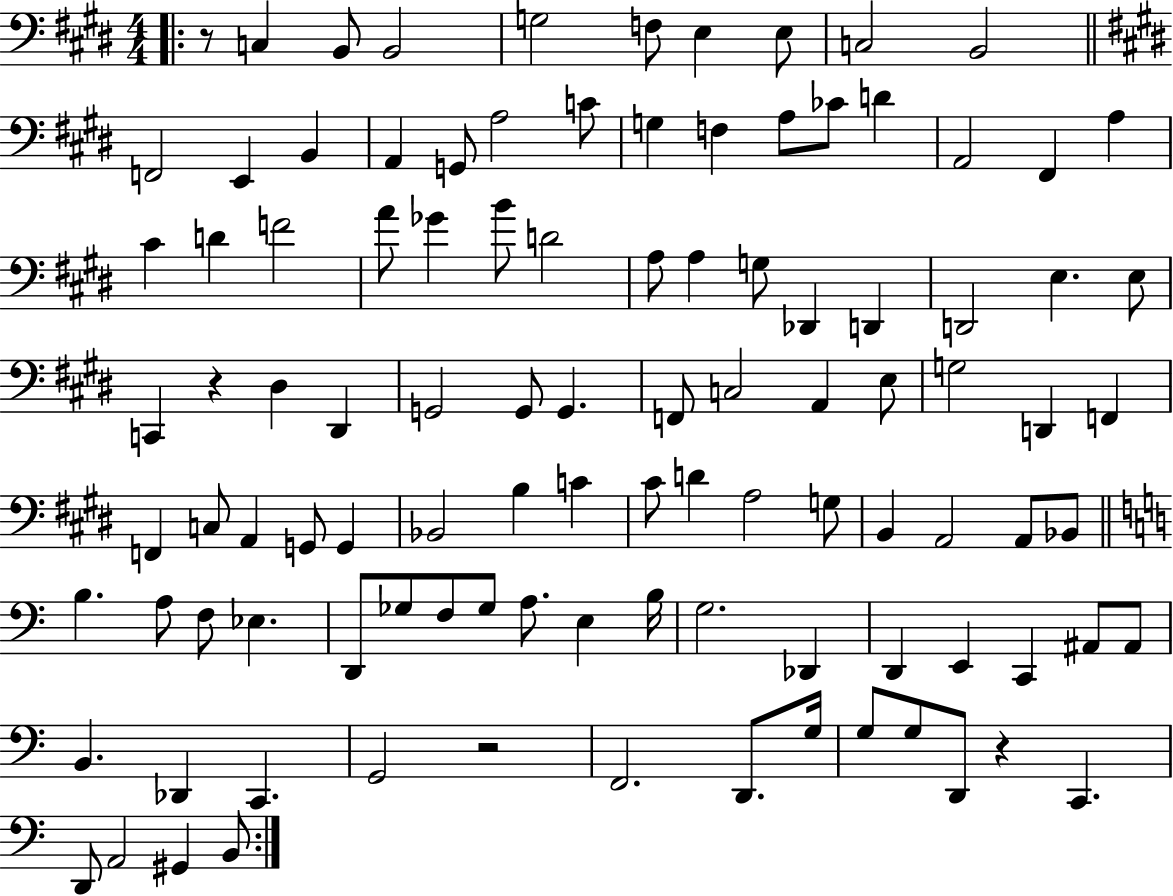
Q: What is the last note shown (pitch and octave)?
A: B2